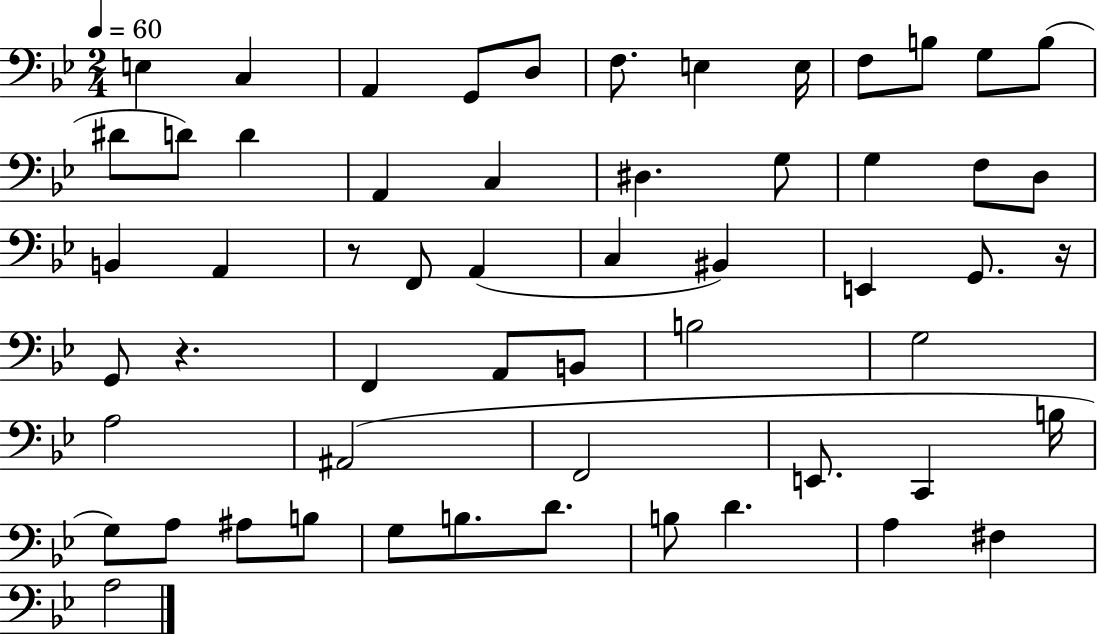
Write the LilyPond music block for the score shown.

{
  \clef bass
  \numericTimeSignature
  \time 2/4
  \key bes \major
  \tempo 4 = 60
  e4 c4 | a,4 g,8 d8 | f8. e4 e16 | f8 b8 g8 b8( | \break dis'8 d'8) d'4 | a,4 c4 | dis4. g8 | g4 f8 d8 | \break b,4 a,4 | r8 f,8 a,4( | c4 bis,4) | e,4 g,8. r16 | \break g,8 r4. | f,4 a,8 b,8 | b2 | g2 | \break a2 | ais,2( | f,2 | e,8. c,4 b16 | \break g8) a8 ais8 b8 | g8 b8. d'8. | b8 d'4. | a4 fis4 | \break a2 | \bar "|."
}